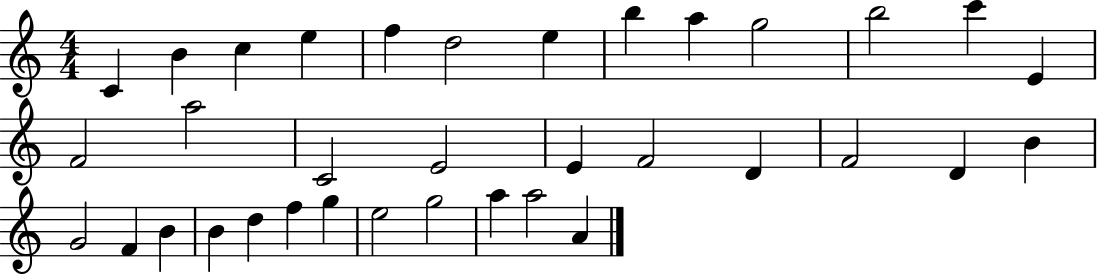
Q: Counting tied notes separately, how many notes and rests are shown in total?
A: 35